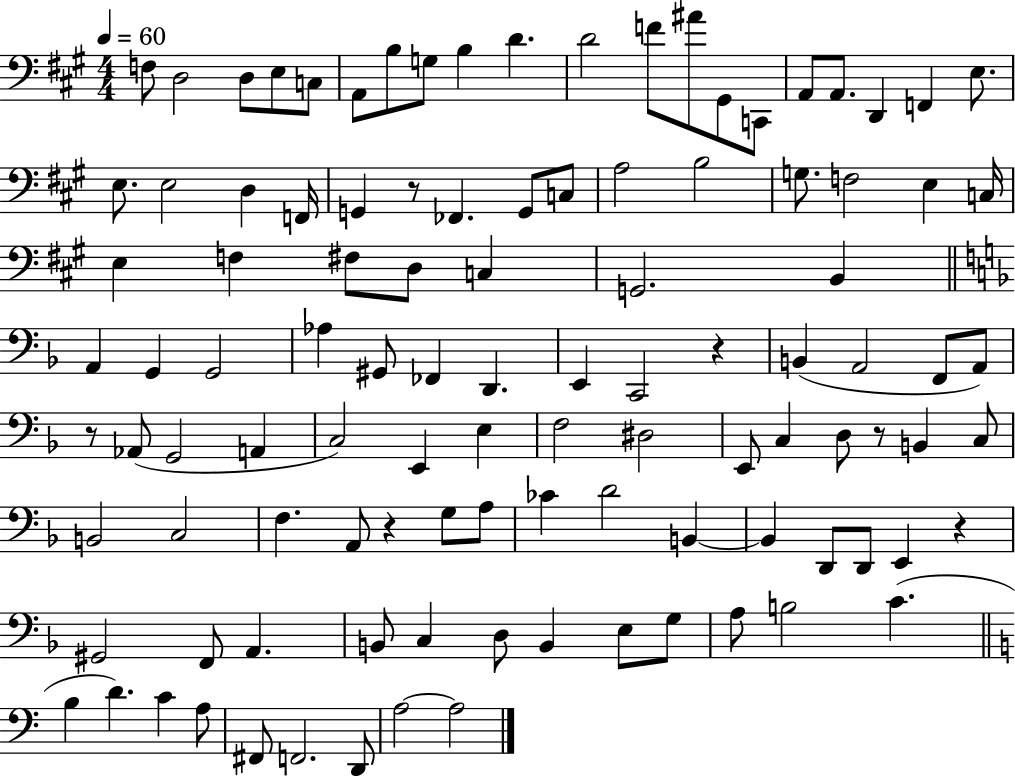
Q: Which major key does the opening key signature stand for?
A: A major